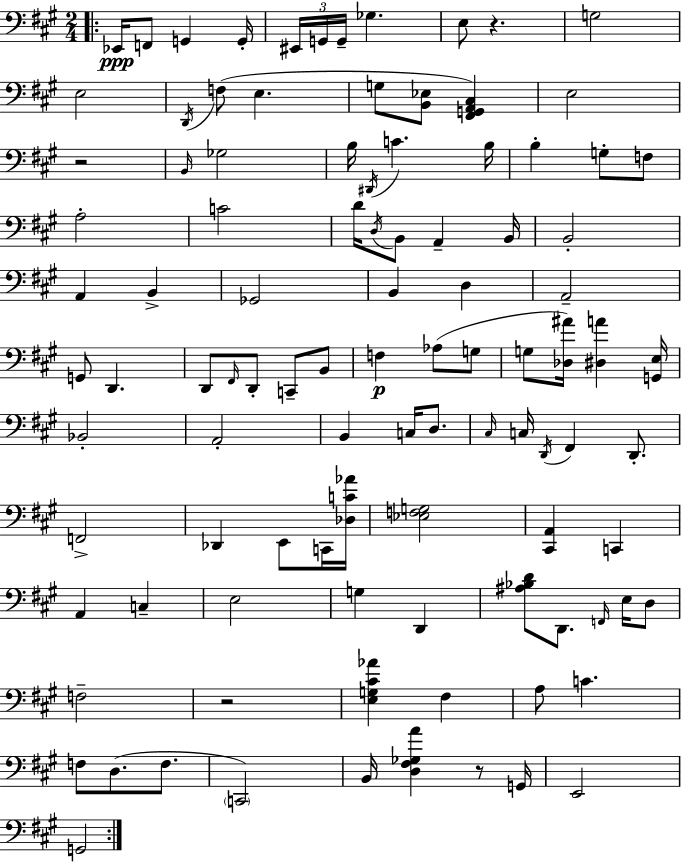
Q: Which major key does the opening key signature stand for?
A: A major